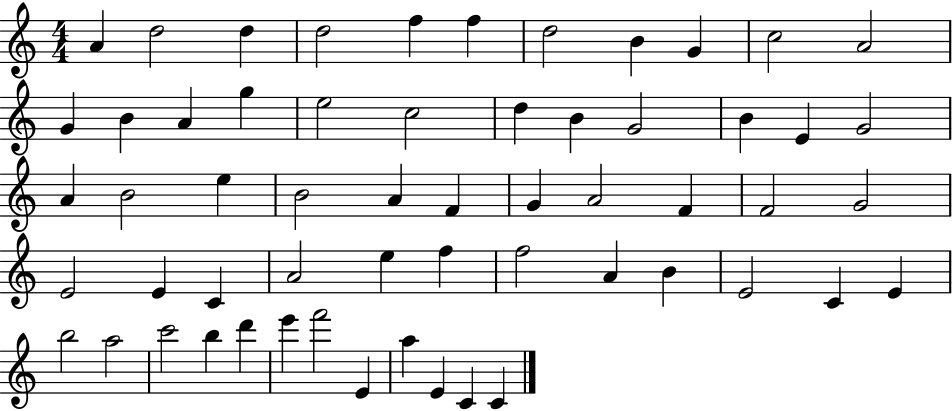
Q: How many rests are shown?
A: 0